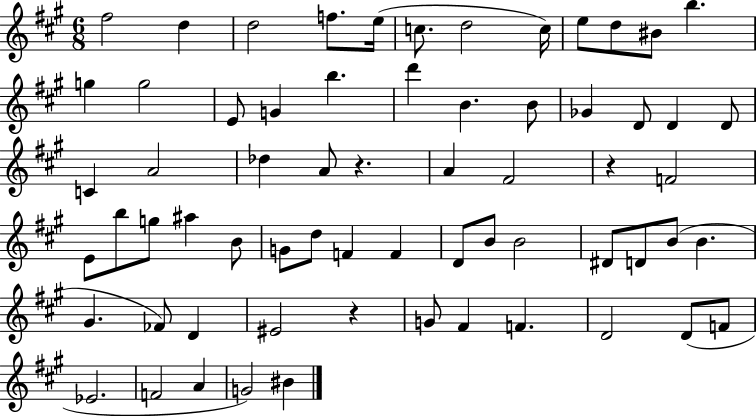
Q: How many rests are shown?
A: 3